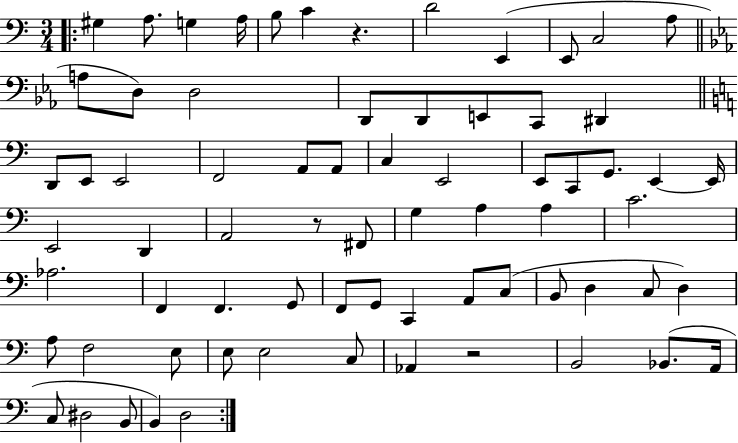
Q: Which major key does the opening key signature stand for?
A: C major